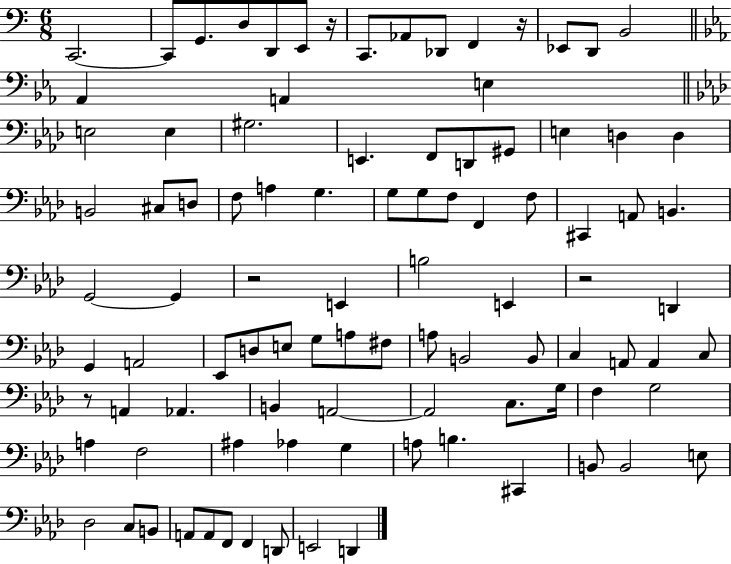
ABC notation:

X:1
T:
M:6/8
L:1/8
K:C clef=bass
C,,6- | C,, G,,3/2 D, D,, E,, z/2 | C,,3/2 _A,, _D,, F,,2 z/2 | _E,, D,, B,,4 ||
K:Eb clef=bass
A,,2 =A,,2 =E,2 ||
K:Ab clef=bass
=E,4 =E,2 | ^G,6 | =E,,3 F,, =D,, ^G,, | =E,2 =D,2 =D,2 |
=B,,4 ^C, =D, | F, =A,2 G,3 | G, G, F, F,,2 F, | ^C,,2 =A,, =B,,3 |
G,,4- G,,2 | z4 =E,,2 | =B,4 =E,,2 | z4 =D,,2 |
G,,2 =A,,4 | E,, =D, =E, G, =A, ^F, | =A, =B,,4 =B,, | C,2 =A,, =A,,2 C, |
z =A,,2 _A,,3 | =B,,2 =A,,4- | =A,,4 C,3/2 G,/2 | F,2 G,4 |
=A,2 F,4 | ^A,2 _A,2 G,2 | =A, =B,3 ^C,,2 | =B,, =B,,4 =E, |
D,4 C, =B,, | =A,, =A,, F,, F,,2 =D,, | =E,,4 =D,,2 |]